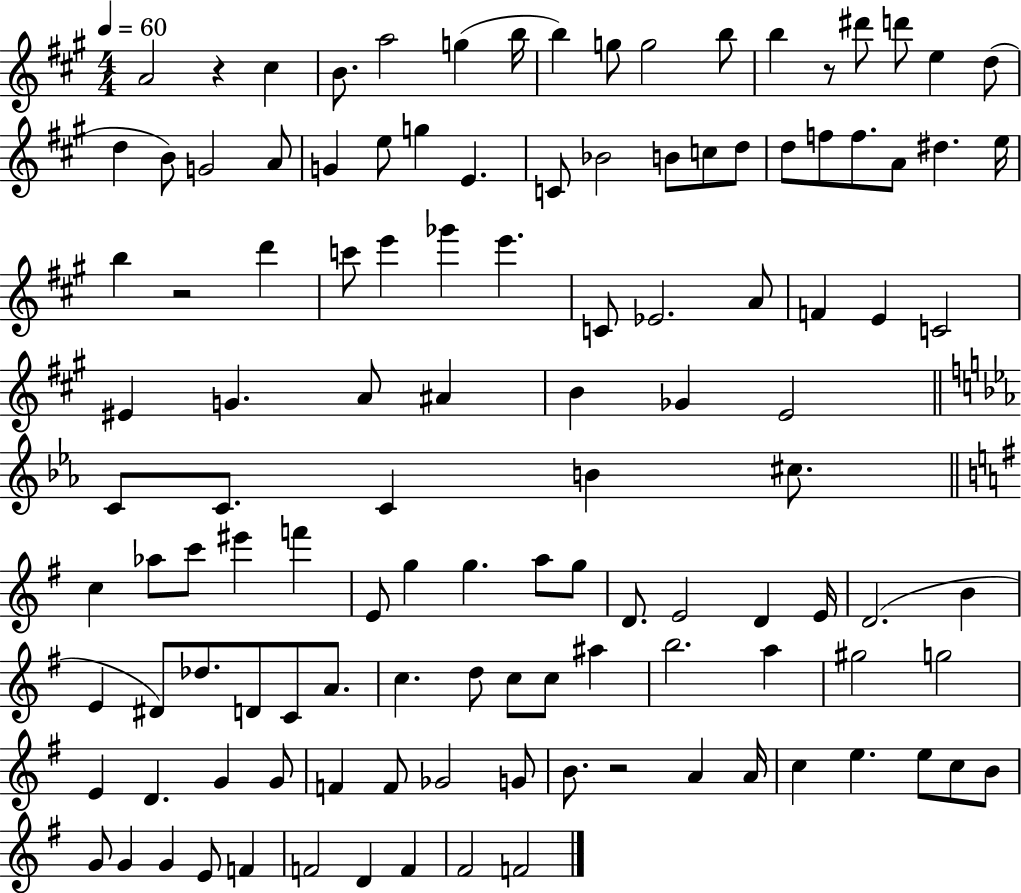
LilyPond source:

{
  \clef treble
  \numericTimeSignature
  \time 4/4
  \key a \major
  \tempo 4 = 60
  a'2 r4 cis''4 | b'8. a''2 g''4( b''16 | b''4) g''8 g''2 b''8 | b''4 r8 dis'''8 d'''8 e''4 d''8( | \break d''4 b'8) g'2 a'8 | g'4 e''8 g''4 e'4. | c'8 bes'2 b'8 c''8 d''8 | d''8 f''8 f''8. a'8 dis''4. e''16 | \break b''4 r2 d'''4 | c'''8 e'''4 ges'''4 e'''4. | c'8 ees'2. a'8 | f'4 e'4 c'2 | \break eis'4 g'4. a'8 ais'4 | b'4 ges'4 e'2 | \bar "||" \break \key c \minor c'8 c'8. c'4 b'4 cis''8. | \bar "||" \break \key g \major c''4 aes''8 c'''8 eis'''4 f'''4 | e'8 g''4 g''4. a''8 g''8 | d'8. e'2 d'4 e'16 | d'2.( b'4 | \break e'4 dis'8) des''8. d'8 c'8 a'8. | c''4. d''8 c''8 c''8 ais''4 | b''2. a''4 | gis''2 g''2 | \break e'4 d'4. g'4 g'8 | f'4 f'8 ges'2 g'8 | b'8. r2 a'4 a'16 | c''4 e''4. e''8 c''8 b'8 | \break g'8 g'4 g'4 e'8 f'4 | f'2 d'4 f'4 | fis'2 f'2 | \bar "|."
}